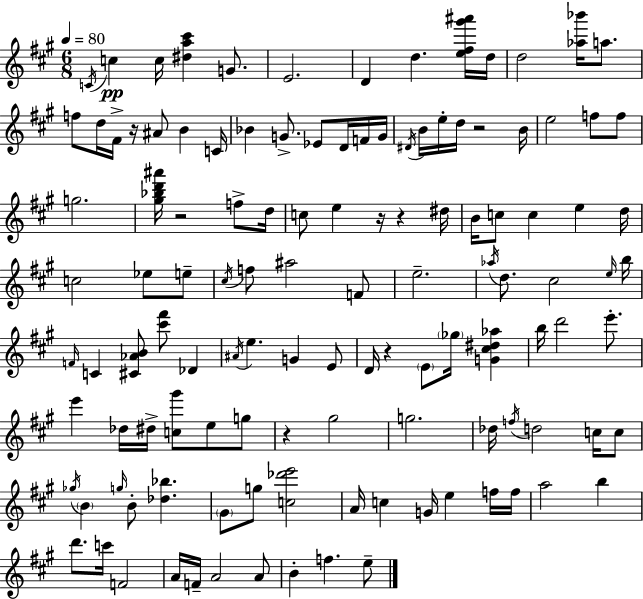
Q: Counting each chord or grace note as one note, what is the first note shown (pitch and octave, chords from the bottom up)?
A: C4